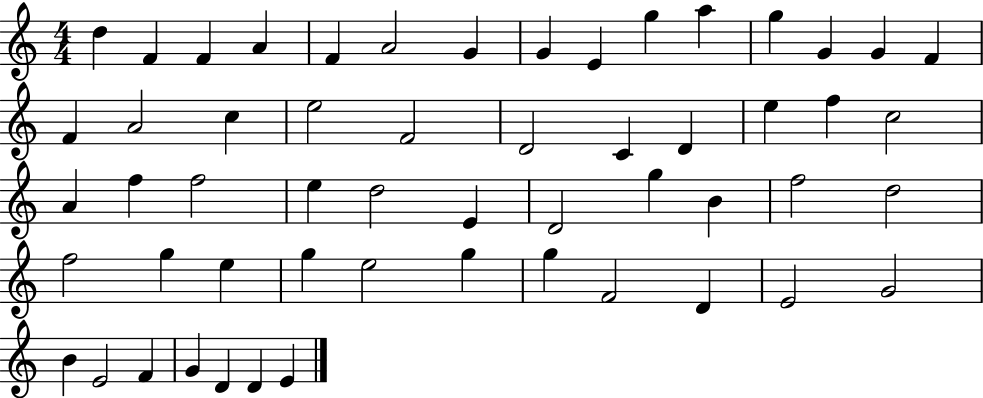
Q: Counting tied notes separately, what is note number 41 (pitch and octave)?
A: G5